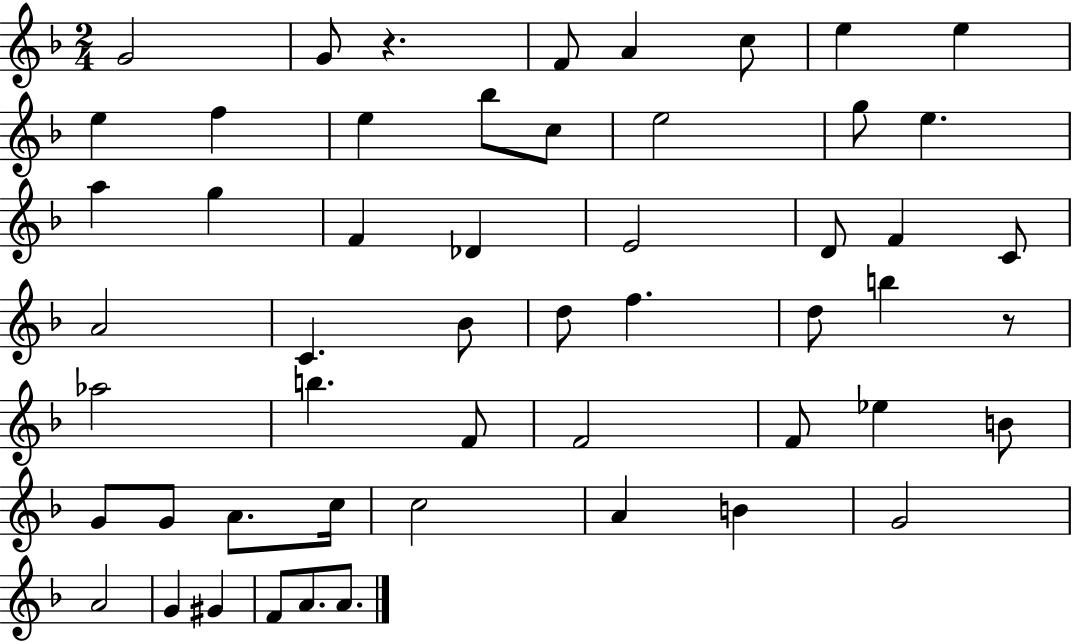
G4/h G4/e R/q. F4/e A4/q C5/e E5/q E5/q E5/q F5/q E5/q Bb5/e C5/e E5/h G5/e E5/q. A5/q G5/q F4/q Db4/q E4/h D4/e F4/q C4/e A4/h C4/q. Bb4/e D5/e F5/q. D5/e B5/q R/e Ab5/h B5/q. F4/e F4/h F4/e Eb5/q B4/e G4/e G4/e A4/e. C5/s C5/h A4/q B4/q G4/h A4/h G4/q G#4/q F4/e A4/e. A4/e.